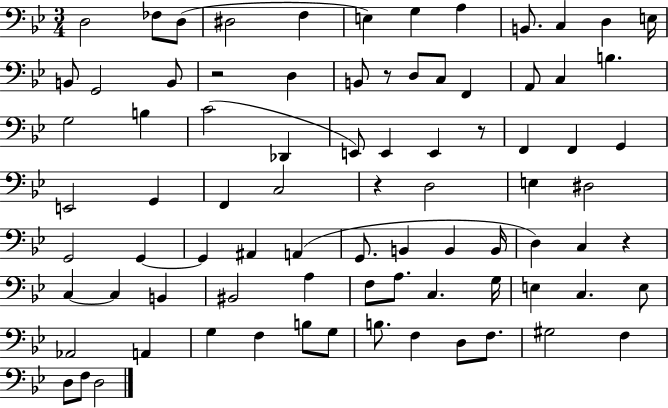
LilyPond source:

{
  \clef bass
  \numericTimeSignature
  \time 3/4
  \key bes \major
  d2 fes8 d8( | dis2 f4 | e4) g4 a4 | b,8. c4 d4 e16 | \break b,8 g,2 b,8 | r2 d4 | b,8 r8 d8 c8 f,4 | a,8 c4 b4. | \break g2 b4 | c'2( des,4 | e,8) e,4 e,4 r8 | f,4 f,4 g,4 | \break e,2 g,4 | f,4 c2 | r4 d2 | e4 dis2 | \break g,2 g,4~ | g,4 ais,4 a,4( | g,8. b,4 b,4 b,16 | d4) c4 r4 | \break c4~ c4 b,4 | bis,2 a4 | f8 a8. c4. g16 | e4 c4. e8 | \break aes,2 a,4 | g4 f4 b8 g8 | b8. f4 d8 f8. | gis2 f4 | \break d8 f8 d2 | \bar "|."
}